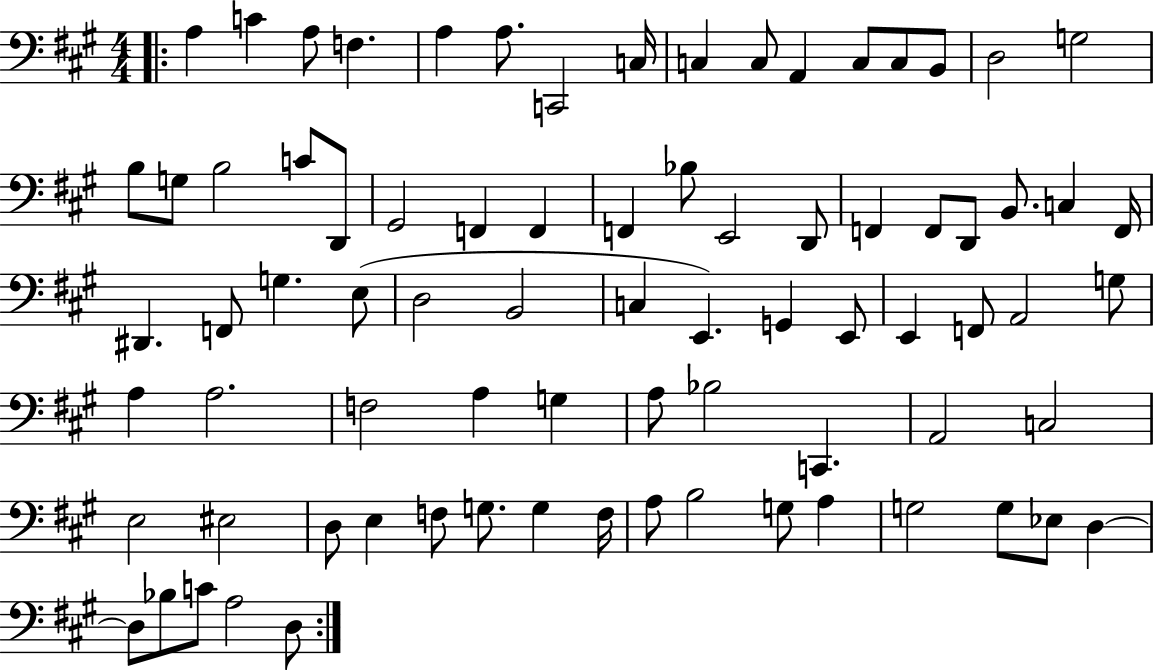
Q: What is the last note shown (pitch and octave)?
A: D3